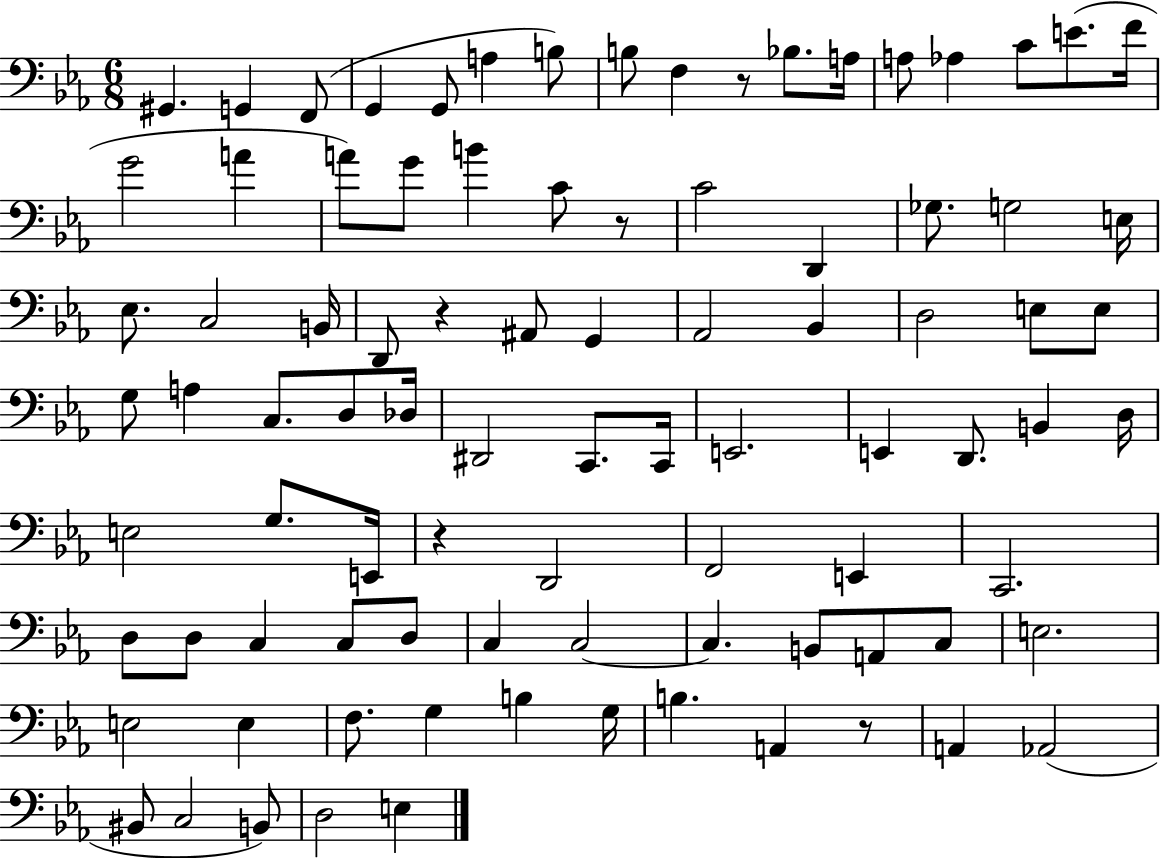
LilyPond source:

{
  \clef bass
  \numericTimeSignature
  \time 6/8
  \key ees \major
  gis,4. g,4 f,8( | g,4 g,8 a4 b8) | b8 f4 r8 bes8. a16 | a8 aes4 c'8 e'8.( f'16 | \break g'2 a'4 | a'8) g'8 b'4 c'8 r8 | c'2 d,4 | ges8. g2 e16 | \break ees8. c2 b,16 | d,8 r4 ais,8 g,4 | aes,2 bes,4 | d2 e8 e8 | \break g8 a4 c8. d8 des16 | dis,2 c,8. c,16 | e,2. | e,4 d,8. b,4 d16 | \break e2 g8. e,16 | r4 d,2 | f,2 e,4 | c,2. | \break d8 d8 c4 c8 d8 | c4 c2~ | c4. b,8 a,8 c8 | e2. | \break e2 e4 | f8. g4 b4 g16 | b4. a,4 r8 | a,4 aes,2( | \break bis,8 c2 b,8) | d2 e4 | \bar "|."
}